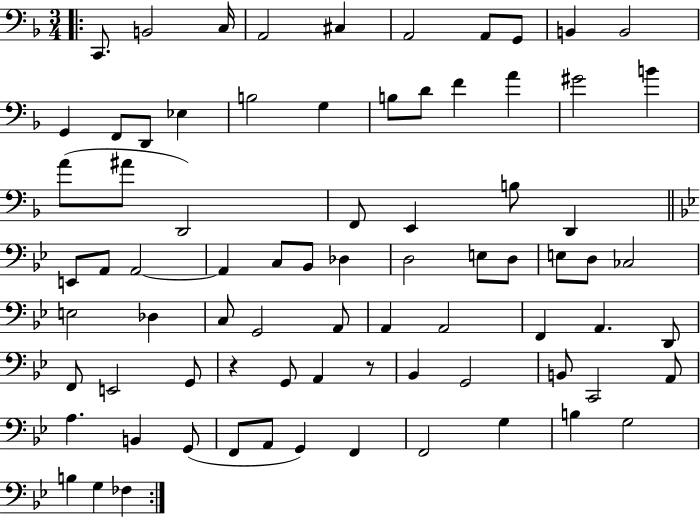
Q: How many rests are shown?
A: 2